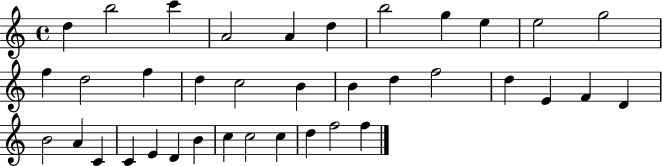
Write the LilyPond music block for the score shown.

{
  \clef treble
  \time 4/4
  \defaultTimeSignature
  \key c \major
  d''4 b''2 c'''4 | a'2 a'4 d''4 | b''2 g''4 e''4 | e''2 g''2 | \break f''4 d''2 f''4 | d''4 c''2 b'4 | b'4 d''4 f''2 | d''4 e'4 f'4 d'4 | \break b'2 a'4 c'4 | c'4 e'4 d'4 b'4 | c''4 c''2 c''4 | d''4 f''2 f''4 | \break \bar "|."
}